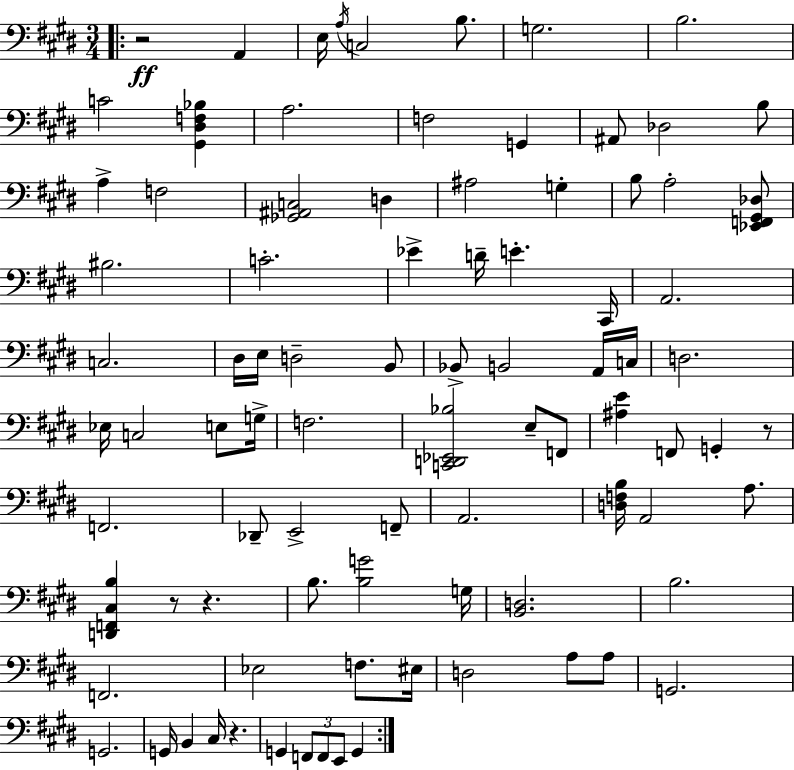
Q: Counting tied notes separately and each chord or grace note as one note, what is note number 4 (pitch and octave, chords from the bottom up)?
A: C3